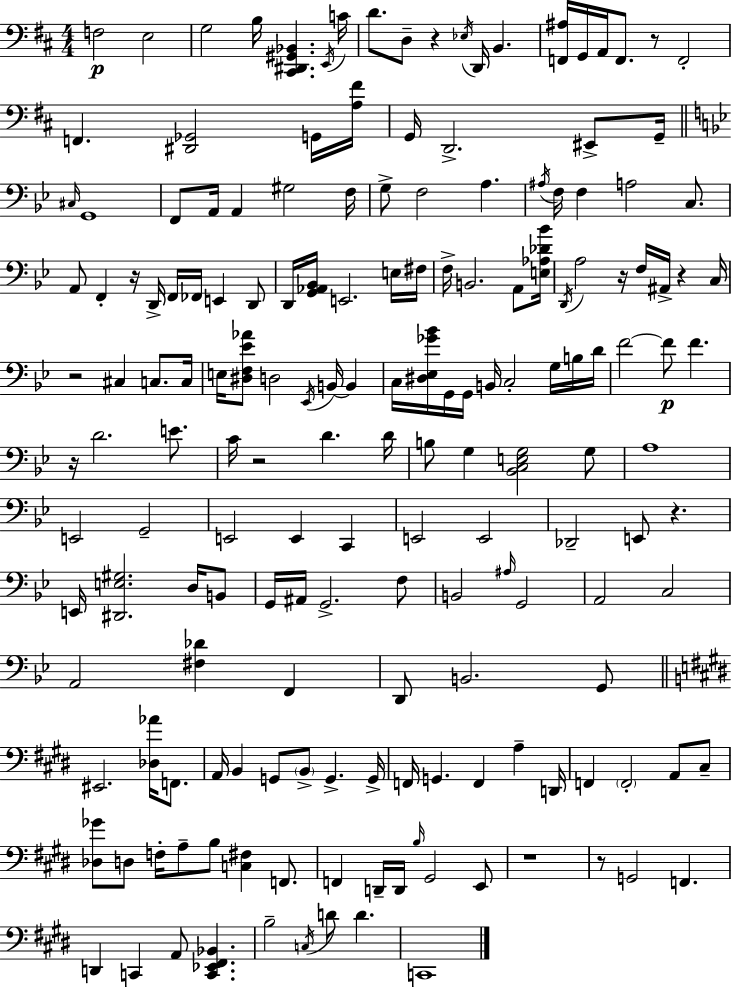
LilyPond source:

{
  \clef bass
  \numericTimeSignature
  \time 4/4
  \key d \major
  f2\p e2 | g2 b16 <cis, dis, gis, bes,>4. \acciaccatura { e,16 } c'16 | d'8. d8-- r4 \acciaccatura { ees16 } d,16 b,4. | <f, ais>16 g,16 a,16 f,8. r8 f,2-. | \break f,4. <dis, ges,>2 g,16 <a fis'>16 | g,16 d,2.-> eis,8-> g,16-- | \bar "||" \break \key bes \major \grace { cis16 } g,1 | f,8 a,16 a,4 gis2 f16 | g8-> f2 a4. | \acciaccatura { ais16 } f16 f4 a2 c8. | \break a,8 f,4-. r16 d,16-> f,16 fes,16 e,4 d,8 | d,16 <g, aes, bes,>16 e,2. e16 fis16 | f16-> b,2. a,8 <e aes des' bes'>16 | \acciaccatura { d,16 } a2 r16 f16 ais,16-> r4 c16 | \break r2 cis4 c8. c16 | e16 <dis f ees' aes'>8 d2 \acciaccatura { ees,16 } b,16~ b,4 | c16 <dis ees ges' bes'>16 g,16 g,16 b,16 c2-. g16 b16 d'16 | f'2~ f'8\p f'4. | \break r16 d'2. e'8. | c'16 r2 d'4. d'16 | b8 g4 <bes, c e g>2 g8 | a1 | \break e,2 g,2-- | e,2 e,4 c,4 | e,2 e,2 | des,2-- e,8 r4. | \break e,16 <dis, e gis>2. d16 b,8 | g,16 ais,16 g,2.-> f8 | b,2 \grace { ais16 } g,2 | a,2 c2 | \break a,2 <fis des'>4 f,4 | d,8 b,2. g,8 | \bar "||" \break \key e \major eis,2. <des aes'>16 f,8. | a,16 b,4 g,8 \parenthesize b,8-> g,4.-> g,16-> | f,16 g,4. f,4 a4-- d,16 | f,4 \parenthesize f,2-. a,8 cis8-- | \break <des ges'>8 d8 f16-. a8-- b8 <c fis>4 f,8. | f,4 d,16-- d,16 \grace { b16 } gis,2 e,8 | r1 | r8 g,2 f,4. | \break d,4 c,4 a,8 <c, ees, fis, bes,>4. | b2-- \acciaccatura { c16 } d'8 d'4. | c,1 | \bar "|."
}